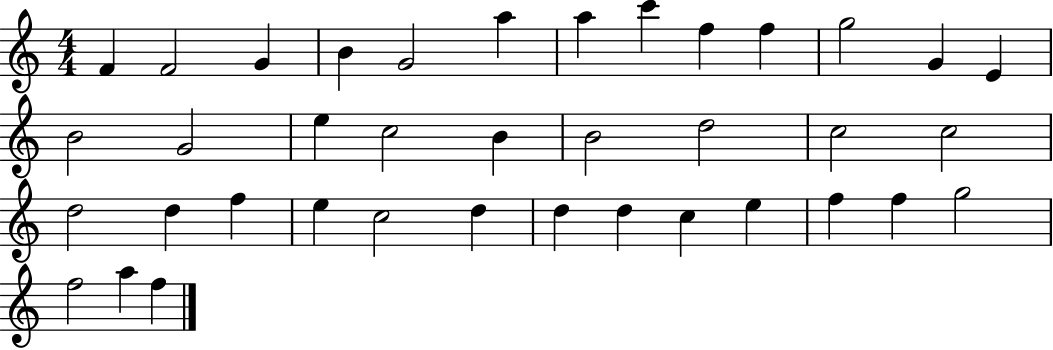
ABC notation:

X:1
T:
M:4/4
L:1/8
K:C
F2 F4 G2 | B2 G4 a2 | a2 c'2 f2 f2 | g4 G2 E2 |
B4 G4 | e2 c4 B2 | B4 d4 | c4 c4 |
d4 d2 f2 | e2 c4 d2 | d2 d2 c2 e2 | f2 f2 g4 |
f4 a2 f2 |]